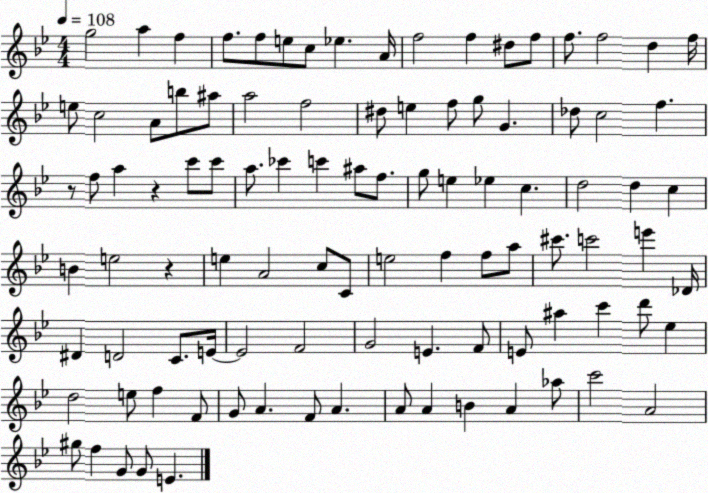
X:1
T:
M:4/4
L:1/8
Q:1/4=108
K:Bb
g4 a2 f2 | f3/2 f =e c _e3 A/2 | f4 f2 ^d f | f3/2 f4 d2 f/2 |
=e c4 A =b ^a | a4 f4 | ^d =e2 f g G3 | _d c4 f3 |
z f a2 z2 c' c' | a3/2 _c'2 =c'2 ^a f3/2 | g =e2 _e2 c3 | d4 d2 c2 |
=B2 =e4 z2 | =e2 A4 c C | =e4 f2 f a | ^c'3/2 =c'4 =e'2 _D/2 |
^D2 =D4 C3/2 =E/2- | =E4 F4 | G4 =E3 F | =E ^a2 c'2 d' _e2 |
d4 =e f2 F | G A3 F A3 | A A2 =B2 A2 _a | c'4 A4 |
^g f2 =G =G =E3 |]